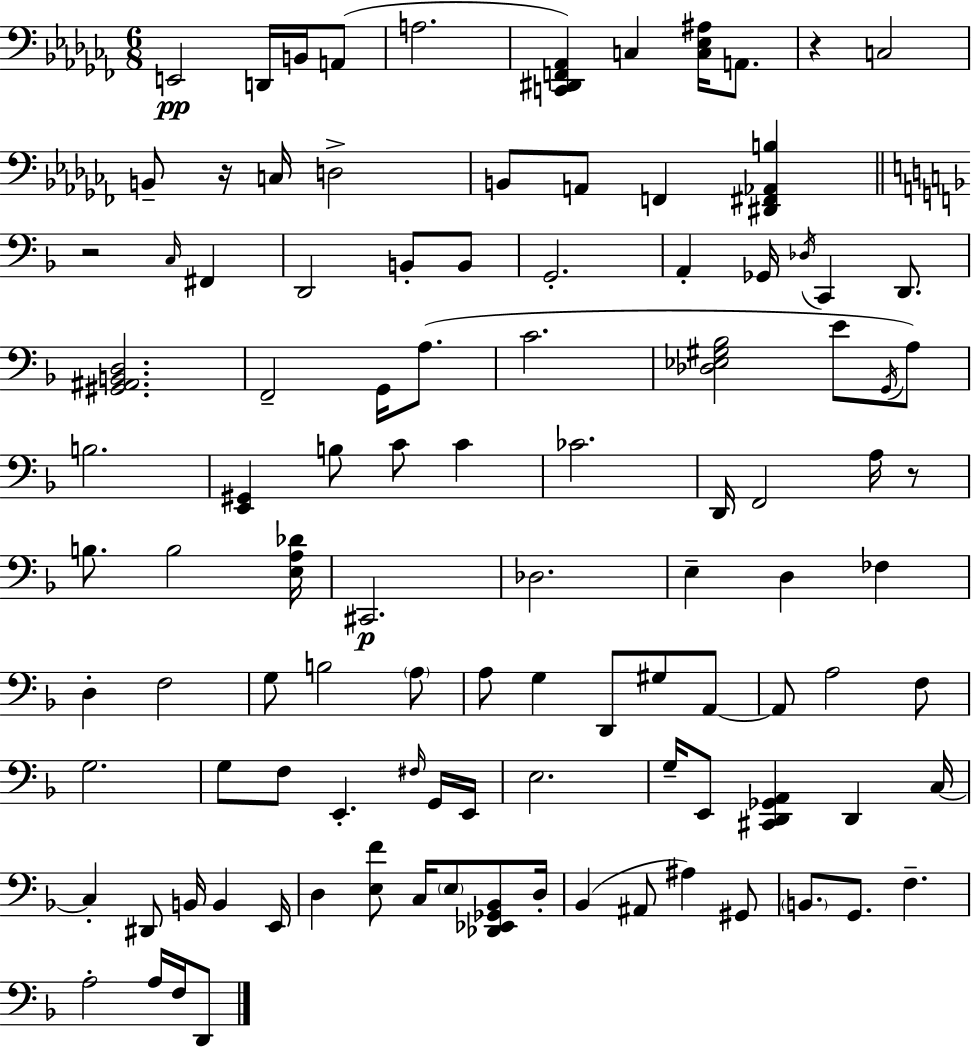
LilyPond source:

{
  \clef bass
  \numericTimeSignature
  \time 6/8
  \key aes \minor
  e,2\pp d,16 b,16 a,8( | a2. | <c, dis, f, aes,>4) c4 <c ees ais>16 a,8. | r4 c2 | \break b,8-- r16 c16 d2-> | b,8 a,8 f,4 <dis, fis, aes, b>4 | \bar "||" \break \key f \major r2 \grace { c16 } fis,4 | d,2 b,8-. b,8 | g,2.-. | a,4-. ges,16 \acciaccatura { des16 } c,4 d,8. | \break <gis, ais, b, d>2. | f,2-- g,16 a8.( | c'2. | <des ees gis bes>2 e'8 \acciaccatura { g,16 } a8) | \break b2. | <e, gis,>4 b8 c'8 c'4 | ces'2. | d,16 f,2 a16 r8 | \break b8. b2 <e a des'>16 | cis,2.\p | des2. | e4-- d4 fes4 | \break d4-. f2 | g8 b2 \parenthesize a8 | a8 g4 d,8 gis8 a,8~ | a,8 a2 f8 | \break g2. | g8 f8 e,4.-. \grace { fis16 } g,16 e,16 | e2. | g16-- e,8 <cis, d, ges, a,>4 d,4 c16~ | \break c4-. dis,8 b,16 b,4 e,16 | d4 <e f'>8 c16 \parenthesize e8 <des, ees, ges, bes,>8 d16-. | bes,4( ais,8 ais4) gis,8 | \parenthesize b,8. g,8. f4.-- | \break a2-. a16 f16 d,8 | \bar "|."
}